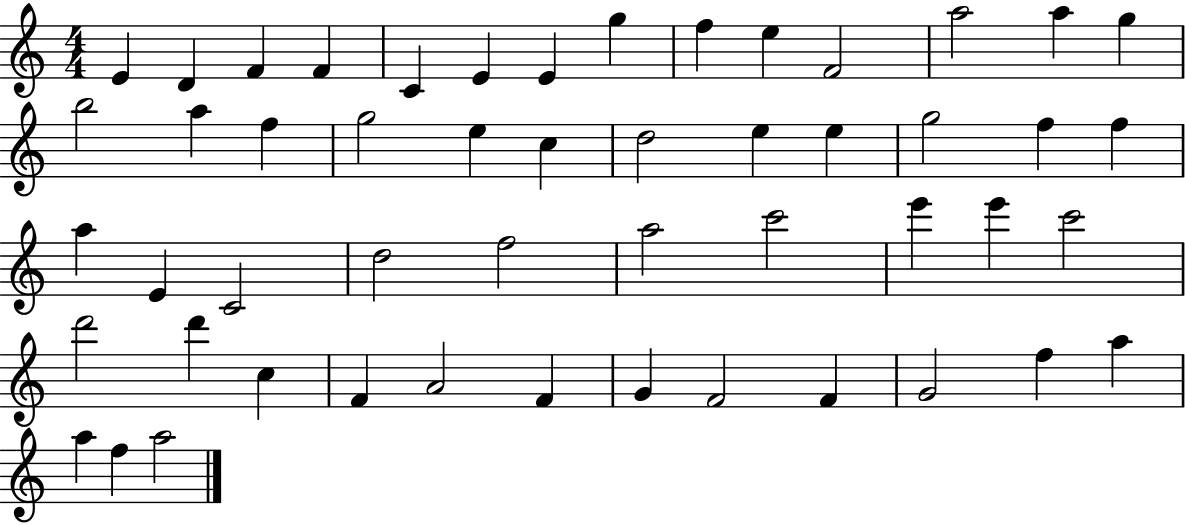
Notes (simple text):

E4/q D4/q F4/q F4/q C4/q E4/q E4/q G5/q F5/q E5/q F4/h A5/h A5/q G5/q B5/h A5/q F5/q G5/h E5/q C5/q D5/h E5/q E5/q G5/h F5/q F5/q A5/q E4/q C4/h D5/h F5/h A5/h C6/h E6/q E6/q C6/h D6/h D6/q C5/q F4/q A4/h F4/q G4/q F4/h F4/q G4/h F5/q A5/q A5/q F5/q A5/h